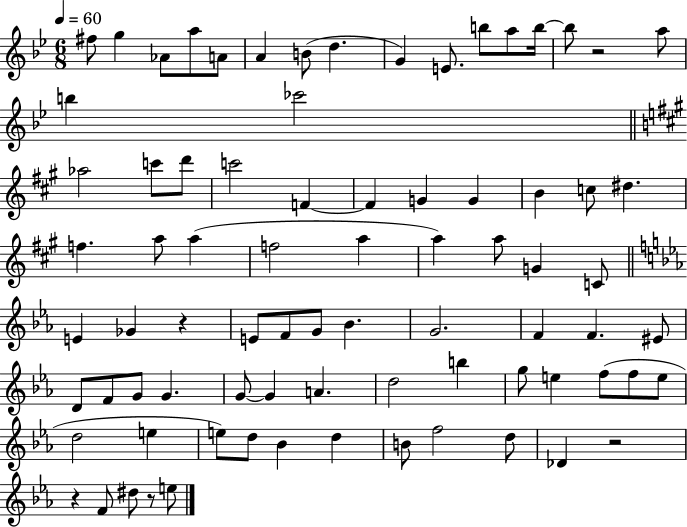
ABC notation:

X:1
T:
M:6/8
L:1/8
Q:1/4=60
K:Bb
^f g2 _A =a =A | A2 (=B d3 | G2) =E3/2 =b a =b/2- | =b z4 a |
=b2 _c'4 ||
K:A
_a4 =c' d' | =c'4 =F2- | =F2 =G2 =G2 | B2 =c ^d3 |
=f3 a (a2 | =f4 a2 | a2) a =G2 =C ||
K:Eb
=E2 _G2 z2 | =E F G B3 | G6 | F2 F3 ^E |
D F G G3 | G- G2 =A3 | d4 =b2 | g =e2 (f f =e |
d4 =e2 | =e) d B2 d2 | =B f4 d | _D2 z4 |
z2 F ^d z =e |]